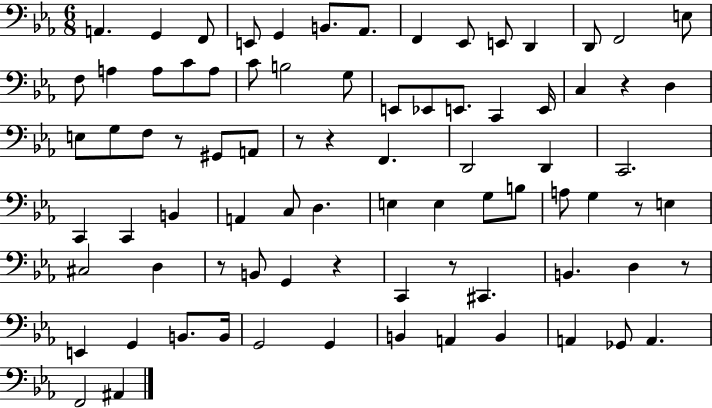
X:1
T:
M:6/8
L:1/8
K:Eb clef=bass
=A,,3 G,,2 F,, | =E,, G,,2 =B,,3/2 A,,3/2 | F,,2 E,, =E,, D,,2 | D,, F,,4 =E, |
F, =A,2 =A, C =A, | C =B,4 G, | =E,, _E,, =E,,3/2 C,,2 =E,,/2 | C,2 z2 D,2 |
=E, G, F, z ^G,, =A,, | z z2 F,,3 | D,,4 D,,2 | C,,6 |
C,,2 C,,2 =B,,2 | =A,,2 C, D,3 | =E,2 =E,2 G, =B, | =A, G,2 z =E,2 |
^C,4 D,2 | z =B,, G,,2 z2 | C,,2 z ^C,,3 | =B,,3 D,2 z |
=E,,2 G,,2 =B,,3/2 =B,,/2 | G,,4 G,,2 | =B,,2 =A,,2 =B,,2 | =A,,2 _G,, =A,,3 |
F,,4 ^A,,2 |]